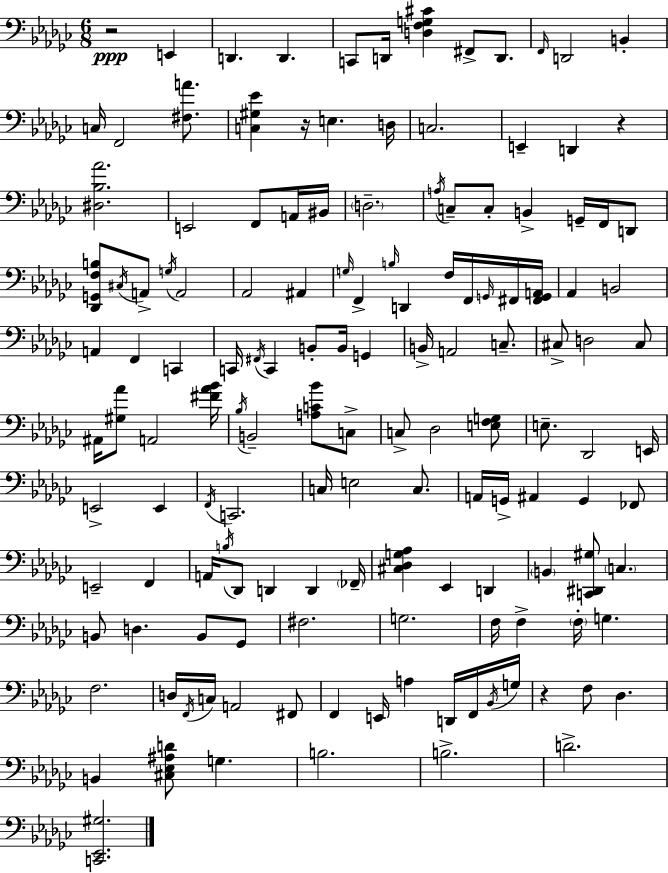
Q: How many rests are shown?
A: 4